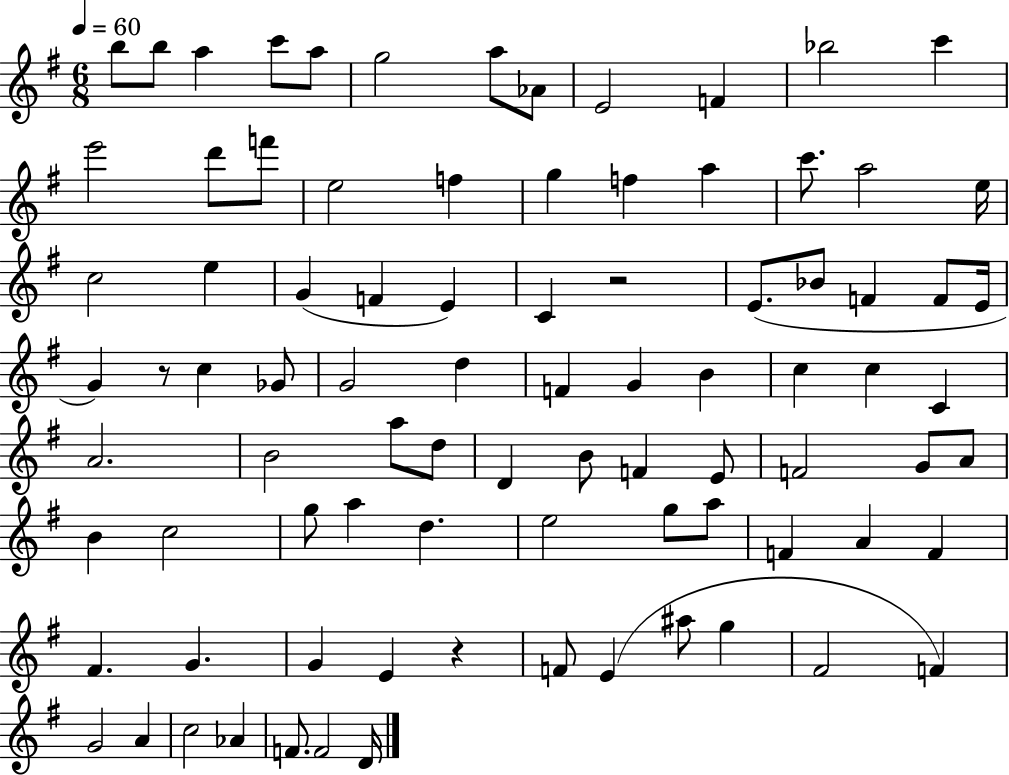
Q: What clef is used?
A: treble